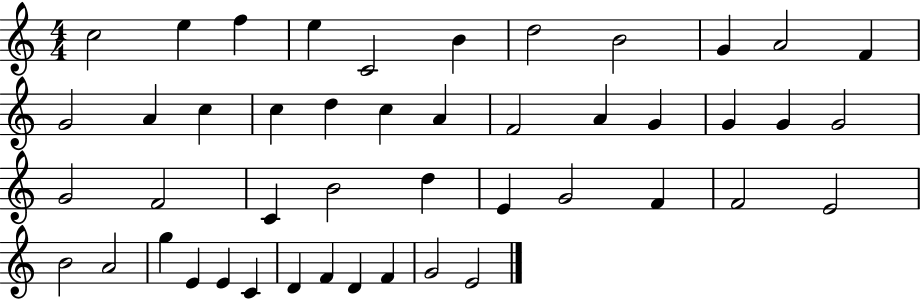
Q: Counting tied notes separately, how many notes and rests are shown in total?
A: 46